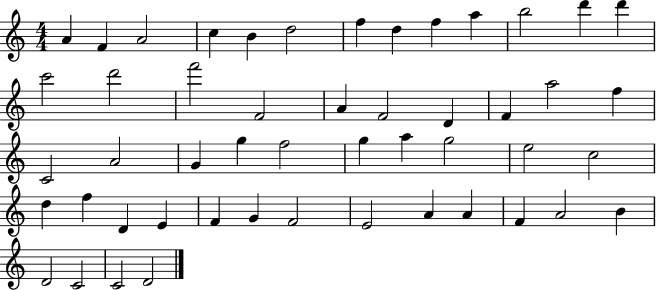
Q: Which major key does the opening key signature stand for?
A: C major